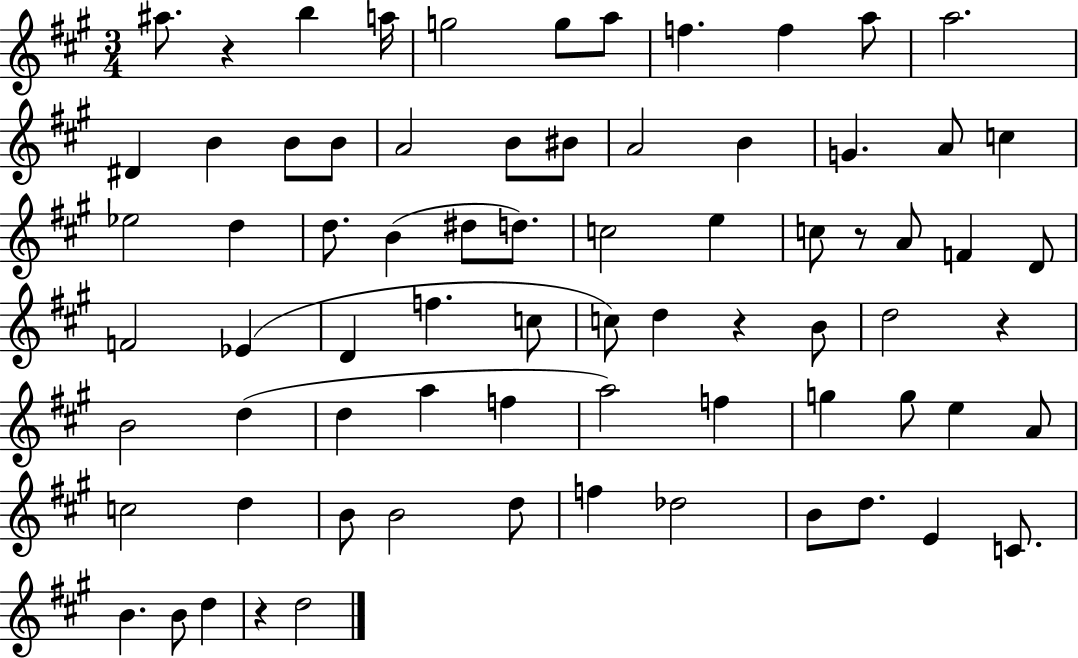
{
  \clef treble
  \numericTimeSignature
  \time 3/4
  \key a \major
  ais''8. r4 b''4 a''16 | g''2 g''8 a''8 | f''4. f''4 a''8 | a''2. | \break dis'4 b'4 b'8 b'8 | a'2 b'8 bis'8 | a'2 b'4 | g'4. a'8 c''4 | \break ees''2 d''4 | d''8. b'4( dis''8 d''8.) | c''2 e''4 | c''8 r8 a'8 f'4 d'8 | \break f'2 ees'4( | d'4 f''4. c''8 | c''8) d''4 r4 b'8 | d''2 r4 | \break b'2 d''4( | d''4 a''4 f''4 | a''2) f''4 | g''4 g''8 e''4 a'8 | \break c''2 d''4 | b'8 b'2 d''8 | f''4 des''2 | b'8 d''8. e'4 c'8. | \break b'4. b'8 d''4 | r4 d''2 | \bar "|."
}